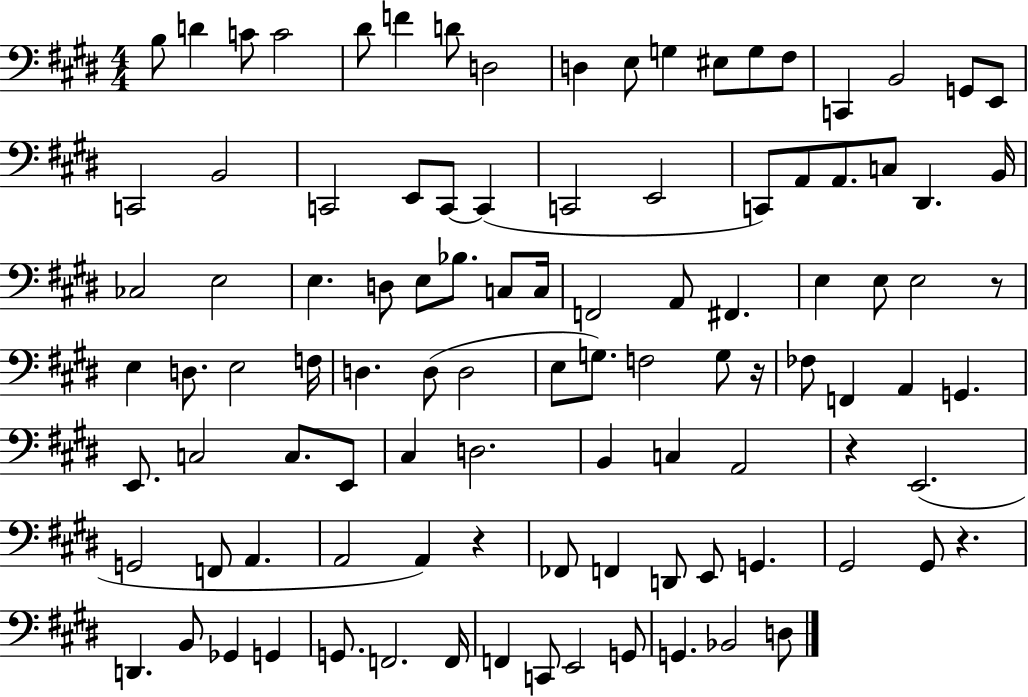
X:1
T:
M:4/4
L:1/8
K:E clef=bass
B, =D2 =C =C4 | D =F2 =D =D,4 | =D,2 E, =G,2 ^E, =G, F, | =C,,2 B,,4 =G,, E,, |
=C,,4 B,,4 | =C,,4 E,, =C,,- (=C,,2 | =C,,4 E,,4 | =C,,) A,, A,,3/2 =C, D,,3 B,,/2 |
_C,4 E,4 | E,3 =D, E, _B,3/2 =C, =C,/2 | =F,,4 A,, ^F,,3 | E,2 E, E,4 z |
E,2 =D,3/2 E,4 =F,/2 | =D,3 (=D, =D,4 | E, =G,3/2) =F,4 =G, z/2 | _F, =F,,2 A,,2 =G,,3 |
E,,3/2 =C,4 =C,3/2 E,, | C,2 =D,6 | B,,2 =C,2 A,,4 | z2 (E,,6 |
=G,,4 =F,, A,,3 | A,,4 A,,2) z2 | _F,, =F,,2 =D,, E,, =G,,3 | G,,4 G,, z3 |
=D,,3 B,, _G,,2 =G,,2 | =G,,3/2 =F,,6 =F,,/2 | =F,,2 =C,, E,,4 =G,, | =G,,3 _B,,4 =D, |]